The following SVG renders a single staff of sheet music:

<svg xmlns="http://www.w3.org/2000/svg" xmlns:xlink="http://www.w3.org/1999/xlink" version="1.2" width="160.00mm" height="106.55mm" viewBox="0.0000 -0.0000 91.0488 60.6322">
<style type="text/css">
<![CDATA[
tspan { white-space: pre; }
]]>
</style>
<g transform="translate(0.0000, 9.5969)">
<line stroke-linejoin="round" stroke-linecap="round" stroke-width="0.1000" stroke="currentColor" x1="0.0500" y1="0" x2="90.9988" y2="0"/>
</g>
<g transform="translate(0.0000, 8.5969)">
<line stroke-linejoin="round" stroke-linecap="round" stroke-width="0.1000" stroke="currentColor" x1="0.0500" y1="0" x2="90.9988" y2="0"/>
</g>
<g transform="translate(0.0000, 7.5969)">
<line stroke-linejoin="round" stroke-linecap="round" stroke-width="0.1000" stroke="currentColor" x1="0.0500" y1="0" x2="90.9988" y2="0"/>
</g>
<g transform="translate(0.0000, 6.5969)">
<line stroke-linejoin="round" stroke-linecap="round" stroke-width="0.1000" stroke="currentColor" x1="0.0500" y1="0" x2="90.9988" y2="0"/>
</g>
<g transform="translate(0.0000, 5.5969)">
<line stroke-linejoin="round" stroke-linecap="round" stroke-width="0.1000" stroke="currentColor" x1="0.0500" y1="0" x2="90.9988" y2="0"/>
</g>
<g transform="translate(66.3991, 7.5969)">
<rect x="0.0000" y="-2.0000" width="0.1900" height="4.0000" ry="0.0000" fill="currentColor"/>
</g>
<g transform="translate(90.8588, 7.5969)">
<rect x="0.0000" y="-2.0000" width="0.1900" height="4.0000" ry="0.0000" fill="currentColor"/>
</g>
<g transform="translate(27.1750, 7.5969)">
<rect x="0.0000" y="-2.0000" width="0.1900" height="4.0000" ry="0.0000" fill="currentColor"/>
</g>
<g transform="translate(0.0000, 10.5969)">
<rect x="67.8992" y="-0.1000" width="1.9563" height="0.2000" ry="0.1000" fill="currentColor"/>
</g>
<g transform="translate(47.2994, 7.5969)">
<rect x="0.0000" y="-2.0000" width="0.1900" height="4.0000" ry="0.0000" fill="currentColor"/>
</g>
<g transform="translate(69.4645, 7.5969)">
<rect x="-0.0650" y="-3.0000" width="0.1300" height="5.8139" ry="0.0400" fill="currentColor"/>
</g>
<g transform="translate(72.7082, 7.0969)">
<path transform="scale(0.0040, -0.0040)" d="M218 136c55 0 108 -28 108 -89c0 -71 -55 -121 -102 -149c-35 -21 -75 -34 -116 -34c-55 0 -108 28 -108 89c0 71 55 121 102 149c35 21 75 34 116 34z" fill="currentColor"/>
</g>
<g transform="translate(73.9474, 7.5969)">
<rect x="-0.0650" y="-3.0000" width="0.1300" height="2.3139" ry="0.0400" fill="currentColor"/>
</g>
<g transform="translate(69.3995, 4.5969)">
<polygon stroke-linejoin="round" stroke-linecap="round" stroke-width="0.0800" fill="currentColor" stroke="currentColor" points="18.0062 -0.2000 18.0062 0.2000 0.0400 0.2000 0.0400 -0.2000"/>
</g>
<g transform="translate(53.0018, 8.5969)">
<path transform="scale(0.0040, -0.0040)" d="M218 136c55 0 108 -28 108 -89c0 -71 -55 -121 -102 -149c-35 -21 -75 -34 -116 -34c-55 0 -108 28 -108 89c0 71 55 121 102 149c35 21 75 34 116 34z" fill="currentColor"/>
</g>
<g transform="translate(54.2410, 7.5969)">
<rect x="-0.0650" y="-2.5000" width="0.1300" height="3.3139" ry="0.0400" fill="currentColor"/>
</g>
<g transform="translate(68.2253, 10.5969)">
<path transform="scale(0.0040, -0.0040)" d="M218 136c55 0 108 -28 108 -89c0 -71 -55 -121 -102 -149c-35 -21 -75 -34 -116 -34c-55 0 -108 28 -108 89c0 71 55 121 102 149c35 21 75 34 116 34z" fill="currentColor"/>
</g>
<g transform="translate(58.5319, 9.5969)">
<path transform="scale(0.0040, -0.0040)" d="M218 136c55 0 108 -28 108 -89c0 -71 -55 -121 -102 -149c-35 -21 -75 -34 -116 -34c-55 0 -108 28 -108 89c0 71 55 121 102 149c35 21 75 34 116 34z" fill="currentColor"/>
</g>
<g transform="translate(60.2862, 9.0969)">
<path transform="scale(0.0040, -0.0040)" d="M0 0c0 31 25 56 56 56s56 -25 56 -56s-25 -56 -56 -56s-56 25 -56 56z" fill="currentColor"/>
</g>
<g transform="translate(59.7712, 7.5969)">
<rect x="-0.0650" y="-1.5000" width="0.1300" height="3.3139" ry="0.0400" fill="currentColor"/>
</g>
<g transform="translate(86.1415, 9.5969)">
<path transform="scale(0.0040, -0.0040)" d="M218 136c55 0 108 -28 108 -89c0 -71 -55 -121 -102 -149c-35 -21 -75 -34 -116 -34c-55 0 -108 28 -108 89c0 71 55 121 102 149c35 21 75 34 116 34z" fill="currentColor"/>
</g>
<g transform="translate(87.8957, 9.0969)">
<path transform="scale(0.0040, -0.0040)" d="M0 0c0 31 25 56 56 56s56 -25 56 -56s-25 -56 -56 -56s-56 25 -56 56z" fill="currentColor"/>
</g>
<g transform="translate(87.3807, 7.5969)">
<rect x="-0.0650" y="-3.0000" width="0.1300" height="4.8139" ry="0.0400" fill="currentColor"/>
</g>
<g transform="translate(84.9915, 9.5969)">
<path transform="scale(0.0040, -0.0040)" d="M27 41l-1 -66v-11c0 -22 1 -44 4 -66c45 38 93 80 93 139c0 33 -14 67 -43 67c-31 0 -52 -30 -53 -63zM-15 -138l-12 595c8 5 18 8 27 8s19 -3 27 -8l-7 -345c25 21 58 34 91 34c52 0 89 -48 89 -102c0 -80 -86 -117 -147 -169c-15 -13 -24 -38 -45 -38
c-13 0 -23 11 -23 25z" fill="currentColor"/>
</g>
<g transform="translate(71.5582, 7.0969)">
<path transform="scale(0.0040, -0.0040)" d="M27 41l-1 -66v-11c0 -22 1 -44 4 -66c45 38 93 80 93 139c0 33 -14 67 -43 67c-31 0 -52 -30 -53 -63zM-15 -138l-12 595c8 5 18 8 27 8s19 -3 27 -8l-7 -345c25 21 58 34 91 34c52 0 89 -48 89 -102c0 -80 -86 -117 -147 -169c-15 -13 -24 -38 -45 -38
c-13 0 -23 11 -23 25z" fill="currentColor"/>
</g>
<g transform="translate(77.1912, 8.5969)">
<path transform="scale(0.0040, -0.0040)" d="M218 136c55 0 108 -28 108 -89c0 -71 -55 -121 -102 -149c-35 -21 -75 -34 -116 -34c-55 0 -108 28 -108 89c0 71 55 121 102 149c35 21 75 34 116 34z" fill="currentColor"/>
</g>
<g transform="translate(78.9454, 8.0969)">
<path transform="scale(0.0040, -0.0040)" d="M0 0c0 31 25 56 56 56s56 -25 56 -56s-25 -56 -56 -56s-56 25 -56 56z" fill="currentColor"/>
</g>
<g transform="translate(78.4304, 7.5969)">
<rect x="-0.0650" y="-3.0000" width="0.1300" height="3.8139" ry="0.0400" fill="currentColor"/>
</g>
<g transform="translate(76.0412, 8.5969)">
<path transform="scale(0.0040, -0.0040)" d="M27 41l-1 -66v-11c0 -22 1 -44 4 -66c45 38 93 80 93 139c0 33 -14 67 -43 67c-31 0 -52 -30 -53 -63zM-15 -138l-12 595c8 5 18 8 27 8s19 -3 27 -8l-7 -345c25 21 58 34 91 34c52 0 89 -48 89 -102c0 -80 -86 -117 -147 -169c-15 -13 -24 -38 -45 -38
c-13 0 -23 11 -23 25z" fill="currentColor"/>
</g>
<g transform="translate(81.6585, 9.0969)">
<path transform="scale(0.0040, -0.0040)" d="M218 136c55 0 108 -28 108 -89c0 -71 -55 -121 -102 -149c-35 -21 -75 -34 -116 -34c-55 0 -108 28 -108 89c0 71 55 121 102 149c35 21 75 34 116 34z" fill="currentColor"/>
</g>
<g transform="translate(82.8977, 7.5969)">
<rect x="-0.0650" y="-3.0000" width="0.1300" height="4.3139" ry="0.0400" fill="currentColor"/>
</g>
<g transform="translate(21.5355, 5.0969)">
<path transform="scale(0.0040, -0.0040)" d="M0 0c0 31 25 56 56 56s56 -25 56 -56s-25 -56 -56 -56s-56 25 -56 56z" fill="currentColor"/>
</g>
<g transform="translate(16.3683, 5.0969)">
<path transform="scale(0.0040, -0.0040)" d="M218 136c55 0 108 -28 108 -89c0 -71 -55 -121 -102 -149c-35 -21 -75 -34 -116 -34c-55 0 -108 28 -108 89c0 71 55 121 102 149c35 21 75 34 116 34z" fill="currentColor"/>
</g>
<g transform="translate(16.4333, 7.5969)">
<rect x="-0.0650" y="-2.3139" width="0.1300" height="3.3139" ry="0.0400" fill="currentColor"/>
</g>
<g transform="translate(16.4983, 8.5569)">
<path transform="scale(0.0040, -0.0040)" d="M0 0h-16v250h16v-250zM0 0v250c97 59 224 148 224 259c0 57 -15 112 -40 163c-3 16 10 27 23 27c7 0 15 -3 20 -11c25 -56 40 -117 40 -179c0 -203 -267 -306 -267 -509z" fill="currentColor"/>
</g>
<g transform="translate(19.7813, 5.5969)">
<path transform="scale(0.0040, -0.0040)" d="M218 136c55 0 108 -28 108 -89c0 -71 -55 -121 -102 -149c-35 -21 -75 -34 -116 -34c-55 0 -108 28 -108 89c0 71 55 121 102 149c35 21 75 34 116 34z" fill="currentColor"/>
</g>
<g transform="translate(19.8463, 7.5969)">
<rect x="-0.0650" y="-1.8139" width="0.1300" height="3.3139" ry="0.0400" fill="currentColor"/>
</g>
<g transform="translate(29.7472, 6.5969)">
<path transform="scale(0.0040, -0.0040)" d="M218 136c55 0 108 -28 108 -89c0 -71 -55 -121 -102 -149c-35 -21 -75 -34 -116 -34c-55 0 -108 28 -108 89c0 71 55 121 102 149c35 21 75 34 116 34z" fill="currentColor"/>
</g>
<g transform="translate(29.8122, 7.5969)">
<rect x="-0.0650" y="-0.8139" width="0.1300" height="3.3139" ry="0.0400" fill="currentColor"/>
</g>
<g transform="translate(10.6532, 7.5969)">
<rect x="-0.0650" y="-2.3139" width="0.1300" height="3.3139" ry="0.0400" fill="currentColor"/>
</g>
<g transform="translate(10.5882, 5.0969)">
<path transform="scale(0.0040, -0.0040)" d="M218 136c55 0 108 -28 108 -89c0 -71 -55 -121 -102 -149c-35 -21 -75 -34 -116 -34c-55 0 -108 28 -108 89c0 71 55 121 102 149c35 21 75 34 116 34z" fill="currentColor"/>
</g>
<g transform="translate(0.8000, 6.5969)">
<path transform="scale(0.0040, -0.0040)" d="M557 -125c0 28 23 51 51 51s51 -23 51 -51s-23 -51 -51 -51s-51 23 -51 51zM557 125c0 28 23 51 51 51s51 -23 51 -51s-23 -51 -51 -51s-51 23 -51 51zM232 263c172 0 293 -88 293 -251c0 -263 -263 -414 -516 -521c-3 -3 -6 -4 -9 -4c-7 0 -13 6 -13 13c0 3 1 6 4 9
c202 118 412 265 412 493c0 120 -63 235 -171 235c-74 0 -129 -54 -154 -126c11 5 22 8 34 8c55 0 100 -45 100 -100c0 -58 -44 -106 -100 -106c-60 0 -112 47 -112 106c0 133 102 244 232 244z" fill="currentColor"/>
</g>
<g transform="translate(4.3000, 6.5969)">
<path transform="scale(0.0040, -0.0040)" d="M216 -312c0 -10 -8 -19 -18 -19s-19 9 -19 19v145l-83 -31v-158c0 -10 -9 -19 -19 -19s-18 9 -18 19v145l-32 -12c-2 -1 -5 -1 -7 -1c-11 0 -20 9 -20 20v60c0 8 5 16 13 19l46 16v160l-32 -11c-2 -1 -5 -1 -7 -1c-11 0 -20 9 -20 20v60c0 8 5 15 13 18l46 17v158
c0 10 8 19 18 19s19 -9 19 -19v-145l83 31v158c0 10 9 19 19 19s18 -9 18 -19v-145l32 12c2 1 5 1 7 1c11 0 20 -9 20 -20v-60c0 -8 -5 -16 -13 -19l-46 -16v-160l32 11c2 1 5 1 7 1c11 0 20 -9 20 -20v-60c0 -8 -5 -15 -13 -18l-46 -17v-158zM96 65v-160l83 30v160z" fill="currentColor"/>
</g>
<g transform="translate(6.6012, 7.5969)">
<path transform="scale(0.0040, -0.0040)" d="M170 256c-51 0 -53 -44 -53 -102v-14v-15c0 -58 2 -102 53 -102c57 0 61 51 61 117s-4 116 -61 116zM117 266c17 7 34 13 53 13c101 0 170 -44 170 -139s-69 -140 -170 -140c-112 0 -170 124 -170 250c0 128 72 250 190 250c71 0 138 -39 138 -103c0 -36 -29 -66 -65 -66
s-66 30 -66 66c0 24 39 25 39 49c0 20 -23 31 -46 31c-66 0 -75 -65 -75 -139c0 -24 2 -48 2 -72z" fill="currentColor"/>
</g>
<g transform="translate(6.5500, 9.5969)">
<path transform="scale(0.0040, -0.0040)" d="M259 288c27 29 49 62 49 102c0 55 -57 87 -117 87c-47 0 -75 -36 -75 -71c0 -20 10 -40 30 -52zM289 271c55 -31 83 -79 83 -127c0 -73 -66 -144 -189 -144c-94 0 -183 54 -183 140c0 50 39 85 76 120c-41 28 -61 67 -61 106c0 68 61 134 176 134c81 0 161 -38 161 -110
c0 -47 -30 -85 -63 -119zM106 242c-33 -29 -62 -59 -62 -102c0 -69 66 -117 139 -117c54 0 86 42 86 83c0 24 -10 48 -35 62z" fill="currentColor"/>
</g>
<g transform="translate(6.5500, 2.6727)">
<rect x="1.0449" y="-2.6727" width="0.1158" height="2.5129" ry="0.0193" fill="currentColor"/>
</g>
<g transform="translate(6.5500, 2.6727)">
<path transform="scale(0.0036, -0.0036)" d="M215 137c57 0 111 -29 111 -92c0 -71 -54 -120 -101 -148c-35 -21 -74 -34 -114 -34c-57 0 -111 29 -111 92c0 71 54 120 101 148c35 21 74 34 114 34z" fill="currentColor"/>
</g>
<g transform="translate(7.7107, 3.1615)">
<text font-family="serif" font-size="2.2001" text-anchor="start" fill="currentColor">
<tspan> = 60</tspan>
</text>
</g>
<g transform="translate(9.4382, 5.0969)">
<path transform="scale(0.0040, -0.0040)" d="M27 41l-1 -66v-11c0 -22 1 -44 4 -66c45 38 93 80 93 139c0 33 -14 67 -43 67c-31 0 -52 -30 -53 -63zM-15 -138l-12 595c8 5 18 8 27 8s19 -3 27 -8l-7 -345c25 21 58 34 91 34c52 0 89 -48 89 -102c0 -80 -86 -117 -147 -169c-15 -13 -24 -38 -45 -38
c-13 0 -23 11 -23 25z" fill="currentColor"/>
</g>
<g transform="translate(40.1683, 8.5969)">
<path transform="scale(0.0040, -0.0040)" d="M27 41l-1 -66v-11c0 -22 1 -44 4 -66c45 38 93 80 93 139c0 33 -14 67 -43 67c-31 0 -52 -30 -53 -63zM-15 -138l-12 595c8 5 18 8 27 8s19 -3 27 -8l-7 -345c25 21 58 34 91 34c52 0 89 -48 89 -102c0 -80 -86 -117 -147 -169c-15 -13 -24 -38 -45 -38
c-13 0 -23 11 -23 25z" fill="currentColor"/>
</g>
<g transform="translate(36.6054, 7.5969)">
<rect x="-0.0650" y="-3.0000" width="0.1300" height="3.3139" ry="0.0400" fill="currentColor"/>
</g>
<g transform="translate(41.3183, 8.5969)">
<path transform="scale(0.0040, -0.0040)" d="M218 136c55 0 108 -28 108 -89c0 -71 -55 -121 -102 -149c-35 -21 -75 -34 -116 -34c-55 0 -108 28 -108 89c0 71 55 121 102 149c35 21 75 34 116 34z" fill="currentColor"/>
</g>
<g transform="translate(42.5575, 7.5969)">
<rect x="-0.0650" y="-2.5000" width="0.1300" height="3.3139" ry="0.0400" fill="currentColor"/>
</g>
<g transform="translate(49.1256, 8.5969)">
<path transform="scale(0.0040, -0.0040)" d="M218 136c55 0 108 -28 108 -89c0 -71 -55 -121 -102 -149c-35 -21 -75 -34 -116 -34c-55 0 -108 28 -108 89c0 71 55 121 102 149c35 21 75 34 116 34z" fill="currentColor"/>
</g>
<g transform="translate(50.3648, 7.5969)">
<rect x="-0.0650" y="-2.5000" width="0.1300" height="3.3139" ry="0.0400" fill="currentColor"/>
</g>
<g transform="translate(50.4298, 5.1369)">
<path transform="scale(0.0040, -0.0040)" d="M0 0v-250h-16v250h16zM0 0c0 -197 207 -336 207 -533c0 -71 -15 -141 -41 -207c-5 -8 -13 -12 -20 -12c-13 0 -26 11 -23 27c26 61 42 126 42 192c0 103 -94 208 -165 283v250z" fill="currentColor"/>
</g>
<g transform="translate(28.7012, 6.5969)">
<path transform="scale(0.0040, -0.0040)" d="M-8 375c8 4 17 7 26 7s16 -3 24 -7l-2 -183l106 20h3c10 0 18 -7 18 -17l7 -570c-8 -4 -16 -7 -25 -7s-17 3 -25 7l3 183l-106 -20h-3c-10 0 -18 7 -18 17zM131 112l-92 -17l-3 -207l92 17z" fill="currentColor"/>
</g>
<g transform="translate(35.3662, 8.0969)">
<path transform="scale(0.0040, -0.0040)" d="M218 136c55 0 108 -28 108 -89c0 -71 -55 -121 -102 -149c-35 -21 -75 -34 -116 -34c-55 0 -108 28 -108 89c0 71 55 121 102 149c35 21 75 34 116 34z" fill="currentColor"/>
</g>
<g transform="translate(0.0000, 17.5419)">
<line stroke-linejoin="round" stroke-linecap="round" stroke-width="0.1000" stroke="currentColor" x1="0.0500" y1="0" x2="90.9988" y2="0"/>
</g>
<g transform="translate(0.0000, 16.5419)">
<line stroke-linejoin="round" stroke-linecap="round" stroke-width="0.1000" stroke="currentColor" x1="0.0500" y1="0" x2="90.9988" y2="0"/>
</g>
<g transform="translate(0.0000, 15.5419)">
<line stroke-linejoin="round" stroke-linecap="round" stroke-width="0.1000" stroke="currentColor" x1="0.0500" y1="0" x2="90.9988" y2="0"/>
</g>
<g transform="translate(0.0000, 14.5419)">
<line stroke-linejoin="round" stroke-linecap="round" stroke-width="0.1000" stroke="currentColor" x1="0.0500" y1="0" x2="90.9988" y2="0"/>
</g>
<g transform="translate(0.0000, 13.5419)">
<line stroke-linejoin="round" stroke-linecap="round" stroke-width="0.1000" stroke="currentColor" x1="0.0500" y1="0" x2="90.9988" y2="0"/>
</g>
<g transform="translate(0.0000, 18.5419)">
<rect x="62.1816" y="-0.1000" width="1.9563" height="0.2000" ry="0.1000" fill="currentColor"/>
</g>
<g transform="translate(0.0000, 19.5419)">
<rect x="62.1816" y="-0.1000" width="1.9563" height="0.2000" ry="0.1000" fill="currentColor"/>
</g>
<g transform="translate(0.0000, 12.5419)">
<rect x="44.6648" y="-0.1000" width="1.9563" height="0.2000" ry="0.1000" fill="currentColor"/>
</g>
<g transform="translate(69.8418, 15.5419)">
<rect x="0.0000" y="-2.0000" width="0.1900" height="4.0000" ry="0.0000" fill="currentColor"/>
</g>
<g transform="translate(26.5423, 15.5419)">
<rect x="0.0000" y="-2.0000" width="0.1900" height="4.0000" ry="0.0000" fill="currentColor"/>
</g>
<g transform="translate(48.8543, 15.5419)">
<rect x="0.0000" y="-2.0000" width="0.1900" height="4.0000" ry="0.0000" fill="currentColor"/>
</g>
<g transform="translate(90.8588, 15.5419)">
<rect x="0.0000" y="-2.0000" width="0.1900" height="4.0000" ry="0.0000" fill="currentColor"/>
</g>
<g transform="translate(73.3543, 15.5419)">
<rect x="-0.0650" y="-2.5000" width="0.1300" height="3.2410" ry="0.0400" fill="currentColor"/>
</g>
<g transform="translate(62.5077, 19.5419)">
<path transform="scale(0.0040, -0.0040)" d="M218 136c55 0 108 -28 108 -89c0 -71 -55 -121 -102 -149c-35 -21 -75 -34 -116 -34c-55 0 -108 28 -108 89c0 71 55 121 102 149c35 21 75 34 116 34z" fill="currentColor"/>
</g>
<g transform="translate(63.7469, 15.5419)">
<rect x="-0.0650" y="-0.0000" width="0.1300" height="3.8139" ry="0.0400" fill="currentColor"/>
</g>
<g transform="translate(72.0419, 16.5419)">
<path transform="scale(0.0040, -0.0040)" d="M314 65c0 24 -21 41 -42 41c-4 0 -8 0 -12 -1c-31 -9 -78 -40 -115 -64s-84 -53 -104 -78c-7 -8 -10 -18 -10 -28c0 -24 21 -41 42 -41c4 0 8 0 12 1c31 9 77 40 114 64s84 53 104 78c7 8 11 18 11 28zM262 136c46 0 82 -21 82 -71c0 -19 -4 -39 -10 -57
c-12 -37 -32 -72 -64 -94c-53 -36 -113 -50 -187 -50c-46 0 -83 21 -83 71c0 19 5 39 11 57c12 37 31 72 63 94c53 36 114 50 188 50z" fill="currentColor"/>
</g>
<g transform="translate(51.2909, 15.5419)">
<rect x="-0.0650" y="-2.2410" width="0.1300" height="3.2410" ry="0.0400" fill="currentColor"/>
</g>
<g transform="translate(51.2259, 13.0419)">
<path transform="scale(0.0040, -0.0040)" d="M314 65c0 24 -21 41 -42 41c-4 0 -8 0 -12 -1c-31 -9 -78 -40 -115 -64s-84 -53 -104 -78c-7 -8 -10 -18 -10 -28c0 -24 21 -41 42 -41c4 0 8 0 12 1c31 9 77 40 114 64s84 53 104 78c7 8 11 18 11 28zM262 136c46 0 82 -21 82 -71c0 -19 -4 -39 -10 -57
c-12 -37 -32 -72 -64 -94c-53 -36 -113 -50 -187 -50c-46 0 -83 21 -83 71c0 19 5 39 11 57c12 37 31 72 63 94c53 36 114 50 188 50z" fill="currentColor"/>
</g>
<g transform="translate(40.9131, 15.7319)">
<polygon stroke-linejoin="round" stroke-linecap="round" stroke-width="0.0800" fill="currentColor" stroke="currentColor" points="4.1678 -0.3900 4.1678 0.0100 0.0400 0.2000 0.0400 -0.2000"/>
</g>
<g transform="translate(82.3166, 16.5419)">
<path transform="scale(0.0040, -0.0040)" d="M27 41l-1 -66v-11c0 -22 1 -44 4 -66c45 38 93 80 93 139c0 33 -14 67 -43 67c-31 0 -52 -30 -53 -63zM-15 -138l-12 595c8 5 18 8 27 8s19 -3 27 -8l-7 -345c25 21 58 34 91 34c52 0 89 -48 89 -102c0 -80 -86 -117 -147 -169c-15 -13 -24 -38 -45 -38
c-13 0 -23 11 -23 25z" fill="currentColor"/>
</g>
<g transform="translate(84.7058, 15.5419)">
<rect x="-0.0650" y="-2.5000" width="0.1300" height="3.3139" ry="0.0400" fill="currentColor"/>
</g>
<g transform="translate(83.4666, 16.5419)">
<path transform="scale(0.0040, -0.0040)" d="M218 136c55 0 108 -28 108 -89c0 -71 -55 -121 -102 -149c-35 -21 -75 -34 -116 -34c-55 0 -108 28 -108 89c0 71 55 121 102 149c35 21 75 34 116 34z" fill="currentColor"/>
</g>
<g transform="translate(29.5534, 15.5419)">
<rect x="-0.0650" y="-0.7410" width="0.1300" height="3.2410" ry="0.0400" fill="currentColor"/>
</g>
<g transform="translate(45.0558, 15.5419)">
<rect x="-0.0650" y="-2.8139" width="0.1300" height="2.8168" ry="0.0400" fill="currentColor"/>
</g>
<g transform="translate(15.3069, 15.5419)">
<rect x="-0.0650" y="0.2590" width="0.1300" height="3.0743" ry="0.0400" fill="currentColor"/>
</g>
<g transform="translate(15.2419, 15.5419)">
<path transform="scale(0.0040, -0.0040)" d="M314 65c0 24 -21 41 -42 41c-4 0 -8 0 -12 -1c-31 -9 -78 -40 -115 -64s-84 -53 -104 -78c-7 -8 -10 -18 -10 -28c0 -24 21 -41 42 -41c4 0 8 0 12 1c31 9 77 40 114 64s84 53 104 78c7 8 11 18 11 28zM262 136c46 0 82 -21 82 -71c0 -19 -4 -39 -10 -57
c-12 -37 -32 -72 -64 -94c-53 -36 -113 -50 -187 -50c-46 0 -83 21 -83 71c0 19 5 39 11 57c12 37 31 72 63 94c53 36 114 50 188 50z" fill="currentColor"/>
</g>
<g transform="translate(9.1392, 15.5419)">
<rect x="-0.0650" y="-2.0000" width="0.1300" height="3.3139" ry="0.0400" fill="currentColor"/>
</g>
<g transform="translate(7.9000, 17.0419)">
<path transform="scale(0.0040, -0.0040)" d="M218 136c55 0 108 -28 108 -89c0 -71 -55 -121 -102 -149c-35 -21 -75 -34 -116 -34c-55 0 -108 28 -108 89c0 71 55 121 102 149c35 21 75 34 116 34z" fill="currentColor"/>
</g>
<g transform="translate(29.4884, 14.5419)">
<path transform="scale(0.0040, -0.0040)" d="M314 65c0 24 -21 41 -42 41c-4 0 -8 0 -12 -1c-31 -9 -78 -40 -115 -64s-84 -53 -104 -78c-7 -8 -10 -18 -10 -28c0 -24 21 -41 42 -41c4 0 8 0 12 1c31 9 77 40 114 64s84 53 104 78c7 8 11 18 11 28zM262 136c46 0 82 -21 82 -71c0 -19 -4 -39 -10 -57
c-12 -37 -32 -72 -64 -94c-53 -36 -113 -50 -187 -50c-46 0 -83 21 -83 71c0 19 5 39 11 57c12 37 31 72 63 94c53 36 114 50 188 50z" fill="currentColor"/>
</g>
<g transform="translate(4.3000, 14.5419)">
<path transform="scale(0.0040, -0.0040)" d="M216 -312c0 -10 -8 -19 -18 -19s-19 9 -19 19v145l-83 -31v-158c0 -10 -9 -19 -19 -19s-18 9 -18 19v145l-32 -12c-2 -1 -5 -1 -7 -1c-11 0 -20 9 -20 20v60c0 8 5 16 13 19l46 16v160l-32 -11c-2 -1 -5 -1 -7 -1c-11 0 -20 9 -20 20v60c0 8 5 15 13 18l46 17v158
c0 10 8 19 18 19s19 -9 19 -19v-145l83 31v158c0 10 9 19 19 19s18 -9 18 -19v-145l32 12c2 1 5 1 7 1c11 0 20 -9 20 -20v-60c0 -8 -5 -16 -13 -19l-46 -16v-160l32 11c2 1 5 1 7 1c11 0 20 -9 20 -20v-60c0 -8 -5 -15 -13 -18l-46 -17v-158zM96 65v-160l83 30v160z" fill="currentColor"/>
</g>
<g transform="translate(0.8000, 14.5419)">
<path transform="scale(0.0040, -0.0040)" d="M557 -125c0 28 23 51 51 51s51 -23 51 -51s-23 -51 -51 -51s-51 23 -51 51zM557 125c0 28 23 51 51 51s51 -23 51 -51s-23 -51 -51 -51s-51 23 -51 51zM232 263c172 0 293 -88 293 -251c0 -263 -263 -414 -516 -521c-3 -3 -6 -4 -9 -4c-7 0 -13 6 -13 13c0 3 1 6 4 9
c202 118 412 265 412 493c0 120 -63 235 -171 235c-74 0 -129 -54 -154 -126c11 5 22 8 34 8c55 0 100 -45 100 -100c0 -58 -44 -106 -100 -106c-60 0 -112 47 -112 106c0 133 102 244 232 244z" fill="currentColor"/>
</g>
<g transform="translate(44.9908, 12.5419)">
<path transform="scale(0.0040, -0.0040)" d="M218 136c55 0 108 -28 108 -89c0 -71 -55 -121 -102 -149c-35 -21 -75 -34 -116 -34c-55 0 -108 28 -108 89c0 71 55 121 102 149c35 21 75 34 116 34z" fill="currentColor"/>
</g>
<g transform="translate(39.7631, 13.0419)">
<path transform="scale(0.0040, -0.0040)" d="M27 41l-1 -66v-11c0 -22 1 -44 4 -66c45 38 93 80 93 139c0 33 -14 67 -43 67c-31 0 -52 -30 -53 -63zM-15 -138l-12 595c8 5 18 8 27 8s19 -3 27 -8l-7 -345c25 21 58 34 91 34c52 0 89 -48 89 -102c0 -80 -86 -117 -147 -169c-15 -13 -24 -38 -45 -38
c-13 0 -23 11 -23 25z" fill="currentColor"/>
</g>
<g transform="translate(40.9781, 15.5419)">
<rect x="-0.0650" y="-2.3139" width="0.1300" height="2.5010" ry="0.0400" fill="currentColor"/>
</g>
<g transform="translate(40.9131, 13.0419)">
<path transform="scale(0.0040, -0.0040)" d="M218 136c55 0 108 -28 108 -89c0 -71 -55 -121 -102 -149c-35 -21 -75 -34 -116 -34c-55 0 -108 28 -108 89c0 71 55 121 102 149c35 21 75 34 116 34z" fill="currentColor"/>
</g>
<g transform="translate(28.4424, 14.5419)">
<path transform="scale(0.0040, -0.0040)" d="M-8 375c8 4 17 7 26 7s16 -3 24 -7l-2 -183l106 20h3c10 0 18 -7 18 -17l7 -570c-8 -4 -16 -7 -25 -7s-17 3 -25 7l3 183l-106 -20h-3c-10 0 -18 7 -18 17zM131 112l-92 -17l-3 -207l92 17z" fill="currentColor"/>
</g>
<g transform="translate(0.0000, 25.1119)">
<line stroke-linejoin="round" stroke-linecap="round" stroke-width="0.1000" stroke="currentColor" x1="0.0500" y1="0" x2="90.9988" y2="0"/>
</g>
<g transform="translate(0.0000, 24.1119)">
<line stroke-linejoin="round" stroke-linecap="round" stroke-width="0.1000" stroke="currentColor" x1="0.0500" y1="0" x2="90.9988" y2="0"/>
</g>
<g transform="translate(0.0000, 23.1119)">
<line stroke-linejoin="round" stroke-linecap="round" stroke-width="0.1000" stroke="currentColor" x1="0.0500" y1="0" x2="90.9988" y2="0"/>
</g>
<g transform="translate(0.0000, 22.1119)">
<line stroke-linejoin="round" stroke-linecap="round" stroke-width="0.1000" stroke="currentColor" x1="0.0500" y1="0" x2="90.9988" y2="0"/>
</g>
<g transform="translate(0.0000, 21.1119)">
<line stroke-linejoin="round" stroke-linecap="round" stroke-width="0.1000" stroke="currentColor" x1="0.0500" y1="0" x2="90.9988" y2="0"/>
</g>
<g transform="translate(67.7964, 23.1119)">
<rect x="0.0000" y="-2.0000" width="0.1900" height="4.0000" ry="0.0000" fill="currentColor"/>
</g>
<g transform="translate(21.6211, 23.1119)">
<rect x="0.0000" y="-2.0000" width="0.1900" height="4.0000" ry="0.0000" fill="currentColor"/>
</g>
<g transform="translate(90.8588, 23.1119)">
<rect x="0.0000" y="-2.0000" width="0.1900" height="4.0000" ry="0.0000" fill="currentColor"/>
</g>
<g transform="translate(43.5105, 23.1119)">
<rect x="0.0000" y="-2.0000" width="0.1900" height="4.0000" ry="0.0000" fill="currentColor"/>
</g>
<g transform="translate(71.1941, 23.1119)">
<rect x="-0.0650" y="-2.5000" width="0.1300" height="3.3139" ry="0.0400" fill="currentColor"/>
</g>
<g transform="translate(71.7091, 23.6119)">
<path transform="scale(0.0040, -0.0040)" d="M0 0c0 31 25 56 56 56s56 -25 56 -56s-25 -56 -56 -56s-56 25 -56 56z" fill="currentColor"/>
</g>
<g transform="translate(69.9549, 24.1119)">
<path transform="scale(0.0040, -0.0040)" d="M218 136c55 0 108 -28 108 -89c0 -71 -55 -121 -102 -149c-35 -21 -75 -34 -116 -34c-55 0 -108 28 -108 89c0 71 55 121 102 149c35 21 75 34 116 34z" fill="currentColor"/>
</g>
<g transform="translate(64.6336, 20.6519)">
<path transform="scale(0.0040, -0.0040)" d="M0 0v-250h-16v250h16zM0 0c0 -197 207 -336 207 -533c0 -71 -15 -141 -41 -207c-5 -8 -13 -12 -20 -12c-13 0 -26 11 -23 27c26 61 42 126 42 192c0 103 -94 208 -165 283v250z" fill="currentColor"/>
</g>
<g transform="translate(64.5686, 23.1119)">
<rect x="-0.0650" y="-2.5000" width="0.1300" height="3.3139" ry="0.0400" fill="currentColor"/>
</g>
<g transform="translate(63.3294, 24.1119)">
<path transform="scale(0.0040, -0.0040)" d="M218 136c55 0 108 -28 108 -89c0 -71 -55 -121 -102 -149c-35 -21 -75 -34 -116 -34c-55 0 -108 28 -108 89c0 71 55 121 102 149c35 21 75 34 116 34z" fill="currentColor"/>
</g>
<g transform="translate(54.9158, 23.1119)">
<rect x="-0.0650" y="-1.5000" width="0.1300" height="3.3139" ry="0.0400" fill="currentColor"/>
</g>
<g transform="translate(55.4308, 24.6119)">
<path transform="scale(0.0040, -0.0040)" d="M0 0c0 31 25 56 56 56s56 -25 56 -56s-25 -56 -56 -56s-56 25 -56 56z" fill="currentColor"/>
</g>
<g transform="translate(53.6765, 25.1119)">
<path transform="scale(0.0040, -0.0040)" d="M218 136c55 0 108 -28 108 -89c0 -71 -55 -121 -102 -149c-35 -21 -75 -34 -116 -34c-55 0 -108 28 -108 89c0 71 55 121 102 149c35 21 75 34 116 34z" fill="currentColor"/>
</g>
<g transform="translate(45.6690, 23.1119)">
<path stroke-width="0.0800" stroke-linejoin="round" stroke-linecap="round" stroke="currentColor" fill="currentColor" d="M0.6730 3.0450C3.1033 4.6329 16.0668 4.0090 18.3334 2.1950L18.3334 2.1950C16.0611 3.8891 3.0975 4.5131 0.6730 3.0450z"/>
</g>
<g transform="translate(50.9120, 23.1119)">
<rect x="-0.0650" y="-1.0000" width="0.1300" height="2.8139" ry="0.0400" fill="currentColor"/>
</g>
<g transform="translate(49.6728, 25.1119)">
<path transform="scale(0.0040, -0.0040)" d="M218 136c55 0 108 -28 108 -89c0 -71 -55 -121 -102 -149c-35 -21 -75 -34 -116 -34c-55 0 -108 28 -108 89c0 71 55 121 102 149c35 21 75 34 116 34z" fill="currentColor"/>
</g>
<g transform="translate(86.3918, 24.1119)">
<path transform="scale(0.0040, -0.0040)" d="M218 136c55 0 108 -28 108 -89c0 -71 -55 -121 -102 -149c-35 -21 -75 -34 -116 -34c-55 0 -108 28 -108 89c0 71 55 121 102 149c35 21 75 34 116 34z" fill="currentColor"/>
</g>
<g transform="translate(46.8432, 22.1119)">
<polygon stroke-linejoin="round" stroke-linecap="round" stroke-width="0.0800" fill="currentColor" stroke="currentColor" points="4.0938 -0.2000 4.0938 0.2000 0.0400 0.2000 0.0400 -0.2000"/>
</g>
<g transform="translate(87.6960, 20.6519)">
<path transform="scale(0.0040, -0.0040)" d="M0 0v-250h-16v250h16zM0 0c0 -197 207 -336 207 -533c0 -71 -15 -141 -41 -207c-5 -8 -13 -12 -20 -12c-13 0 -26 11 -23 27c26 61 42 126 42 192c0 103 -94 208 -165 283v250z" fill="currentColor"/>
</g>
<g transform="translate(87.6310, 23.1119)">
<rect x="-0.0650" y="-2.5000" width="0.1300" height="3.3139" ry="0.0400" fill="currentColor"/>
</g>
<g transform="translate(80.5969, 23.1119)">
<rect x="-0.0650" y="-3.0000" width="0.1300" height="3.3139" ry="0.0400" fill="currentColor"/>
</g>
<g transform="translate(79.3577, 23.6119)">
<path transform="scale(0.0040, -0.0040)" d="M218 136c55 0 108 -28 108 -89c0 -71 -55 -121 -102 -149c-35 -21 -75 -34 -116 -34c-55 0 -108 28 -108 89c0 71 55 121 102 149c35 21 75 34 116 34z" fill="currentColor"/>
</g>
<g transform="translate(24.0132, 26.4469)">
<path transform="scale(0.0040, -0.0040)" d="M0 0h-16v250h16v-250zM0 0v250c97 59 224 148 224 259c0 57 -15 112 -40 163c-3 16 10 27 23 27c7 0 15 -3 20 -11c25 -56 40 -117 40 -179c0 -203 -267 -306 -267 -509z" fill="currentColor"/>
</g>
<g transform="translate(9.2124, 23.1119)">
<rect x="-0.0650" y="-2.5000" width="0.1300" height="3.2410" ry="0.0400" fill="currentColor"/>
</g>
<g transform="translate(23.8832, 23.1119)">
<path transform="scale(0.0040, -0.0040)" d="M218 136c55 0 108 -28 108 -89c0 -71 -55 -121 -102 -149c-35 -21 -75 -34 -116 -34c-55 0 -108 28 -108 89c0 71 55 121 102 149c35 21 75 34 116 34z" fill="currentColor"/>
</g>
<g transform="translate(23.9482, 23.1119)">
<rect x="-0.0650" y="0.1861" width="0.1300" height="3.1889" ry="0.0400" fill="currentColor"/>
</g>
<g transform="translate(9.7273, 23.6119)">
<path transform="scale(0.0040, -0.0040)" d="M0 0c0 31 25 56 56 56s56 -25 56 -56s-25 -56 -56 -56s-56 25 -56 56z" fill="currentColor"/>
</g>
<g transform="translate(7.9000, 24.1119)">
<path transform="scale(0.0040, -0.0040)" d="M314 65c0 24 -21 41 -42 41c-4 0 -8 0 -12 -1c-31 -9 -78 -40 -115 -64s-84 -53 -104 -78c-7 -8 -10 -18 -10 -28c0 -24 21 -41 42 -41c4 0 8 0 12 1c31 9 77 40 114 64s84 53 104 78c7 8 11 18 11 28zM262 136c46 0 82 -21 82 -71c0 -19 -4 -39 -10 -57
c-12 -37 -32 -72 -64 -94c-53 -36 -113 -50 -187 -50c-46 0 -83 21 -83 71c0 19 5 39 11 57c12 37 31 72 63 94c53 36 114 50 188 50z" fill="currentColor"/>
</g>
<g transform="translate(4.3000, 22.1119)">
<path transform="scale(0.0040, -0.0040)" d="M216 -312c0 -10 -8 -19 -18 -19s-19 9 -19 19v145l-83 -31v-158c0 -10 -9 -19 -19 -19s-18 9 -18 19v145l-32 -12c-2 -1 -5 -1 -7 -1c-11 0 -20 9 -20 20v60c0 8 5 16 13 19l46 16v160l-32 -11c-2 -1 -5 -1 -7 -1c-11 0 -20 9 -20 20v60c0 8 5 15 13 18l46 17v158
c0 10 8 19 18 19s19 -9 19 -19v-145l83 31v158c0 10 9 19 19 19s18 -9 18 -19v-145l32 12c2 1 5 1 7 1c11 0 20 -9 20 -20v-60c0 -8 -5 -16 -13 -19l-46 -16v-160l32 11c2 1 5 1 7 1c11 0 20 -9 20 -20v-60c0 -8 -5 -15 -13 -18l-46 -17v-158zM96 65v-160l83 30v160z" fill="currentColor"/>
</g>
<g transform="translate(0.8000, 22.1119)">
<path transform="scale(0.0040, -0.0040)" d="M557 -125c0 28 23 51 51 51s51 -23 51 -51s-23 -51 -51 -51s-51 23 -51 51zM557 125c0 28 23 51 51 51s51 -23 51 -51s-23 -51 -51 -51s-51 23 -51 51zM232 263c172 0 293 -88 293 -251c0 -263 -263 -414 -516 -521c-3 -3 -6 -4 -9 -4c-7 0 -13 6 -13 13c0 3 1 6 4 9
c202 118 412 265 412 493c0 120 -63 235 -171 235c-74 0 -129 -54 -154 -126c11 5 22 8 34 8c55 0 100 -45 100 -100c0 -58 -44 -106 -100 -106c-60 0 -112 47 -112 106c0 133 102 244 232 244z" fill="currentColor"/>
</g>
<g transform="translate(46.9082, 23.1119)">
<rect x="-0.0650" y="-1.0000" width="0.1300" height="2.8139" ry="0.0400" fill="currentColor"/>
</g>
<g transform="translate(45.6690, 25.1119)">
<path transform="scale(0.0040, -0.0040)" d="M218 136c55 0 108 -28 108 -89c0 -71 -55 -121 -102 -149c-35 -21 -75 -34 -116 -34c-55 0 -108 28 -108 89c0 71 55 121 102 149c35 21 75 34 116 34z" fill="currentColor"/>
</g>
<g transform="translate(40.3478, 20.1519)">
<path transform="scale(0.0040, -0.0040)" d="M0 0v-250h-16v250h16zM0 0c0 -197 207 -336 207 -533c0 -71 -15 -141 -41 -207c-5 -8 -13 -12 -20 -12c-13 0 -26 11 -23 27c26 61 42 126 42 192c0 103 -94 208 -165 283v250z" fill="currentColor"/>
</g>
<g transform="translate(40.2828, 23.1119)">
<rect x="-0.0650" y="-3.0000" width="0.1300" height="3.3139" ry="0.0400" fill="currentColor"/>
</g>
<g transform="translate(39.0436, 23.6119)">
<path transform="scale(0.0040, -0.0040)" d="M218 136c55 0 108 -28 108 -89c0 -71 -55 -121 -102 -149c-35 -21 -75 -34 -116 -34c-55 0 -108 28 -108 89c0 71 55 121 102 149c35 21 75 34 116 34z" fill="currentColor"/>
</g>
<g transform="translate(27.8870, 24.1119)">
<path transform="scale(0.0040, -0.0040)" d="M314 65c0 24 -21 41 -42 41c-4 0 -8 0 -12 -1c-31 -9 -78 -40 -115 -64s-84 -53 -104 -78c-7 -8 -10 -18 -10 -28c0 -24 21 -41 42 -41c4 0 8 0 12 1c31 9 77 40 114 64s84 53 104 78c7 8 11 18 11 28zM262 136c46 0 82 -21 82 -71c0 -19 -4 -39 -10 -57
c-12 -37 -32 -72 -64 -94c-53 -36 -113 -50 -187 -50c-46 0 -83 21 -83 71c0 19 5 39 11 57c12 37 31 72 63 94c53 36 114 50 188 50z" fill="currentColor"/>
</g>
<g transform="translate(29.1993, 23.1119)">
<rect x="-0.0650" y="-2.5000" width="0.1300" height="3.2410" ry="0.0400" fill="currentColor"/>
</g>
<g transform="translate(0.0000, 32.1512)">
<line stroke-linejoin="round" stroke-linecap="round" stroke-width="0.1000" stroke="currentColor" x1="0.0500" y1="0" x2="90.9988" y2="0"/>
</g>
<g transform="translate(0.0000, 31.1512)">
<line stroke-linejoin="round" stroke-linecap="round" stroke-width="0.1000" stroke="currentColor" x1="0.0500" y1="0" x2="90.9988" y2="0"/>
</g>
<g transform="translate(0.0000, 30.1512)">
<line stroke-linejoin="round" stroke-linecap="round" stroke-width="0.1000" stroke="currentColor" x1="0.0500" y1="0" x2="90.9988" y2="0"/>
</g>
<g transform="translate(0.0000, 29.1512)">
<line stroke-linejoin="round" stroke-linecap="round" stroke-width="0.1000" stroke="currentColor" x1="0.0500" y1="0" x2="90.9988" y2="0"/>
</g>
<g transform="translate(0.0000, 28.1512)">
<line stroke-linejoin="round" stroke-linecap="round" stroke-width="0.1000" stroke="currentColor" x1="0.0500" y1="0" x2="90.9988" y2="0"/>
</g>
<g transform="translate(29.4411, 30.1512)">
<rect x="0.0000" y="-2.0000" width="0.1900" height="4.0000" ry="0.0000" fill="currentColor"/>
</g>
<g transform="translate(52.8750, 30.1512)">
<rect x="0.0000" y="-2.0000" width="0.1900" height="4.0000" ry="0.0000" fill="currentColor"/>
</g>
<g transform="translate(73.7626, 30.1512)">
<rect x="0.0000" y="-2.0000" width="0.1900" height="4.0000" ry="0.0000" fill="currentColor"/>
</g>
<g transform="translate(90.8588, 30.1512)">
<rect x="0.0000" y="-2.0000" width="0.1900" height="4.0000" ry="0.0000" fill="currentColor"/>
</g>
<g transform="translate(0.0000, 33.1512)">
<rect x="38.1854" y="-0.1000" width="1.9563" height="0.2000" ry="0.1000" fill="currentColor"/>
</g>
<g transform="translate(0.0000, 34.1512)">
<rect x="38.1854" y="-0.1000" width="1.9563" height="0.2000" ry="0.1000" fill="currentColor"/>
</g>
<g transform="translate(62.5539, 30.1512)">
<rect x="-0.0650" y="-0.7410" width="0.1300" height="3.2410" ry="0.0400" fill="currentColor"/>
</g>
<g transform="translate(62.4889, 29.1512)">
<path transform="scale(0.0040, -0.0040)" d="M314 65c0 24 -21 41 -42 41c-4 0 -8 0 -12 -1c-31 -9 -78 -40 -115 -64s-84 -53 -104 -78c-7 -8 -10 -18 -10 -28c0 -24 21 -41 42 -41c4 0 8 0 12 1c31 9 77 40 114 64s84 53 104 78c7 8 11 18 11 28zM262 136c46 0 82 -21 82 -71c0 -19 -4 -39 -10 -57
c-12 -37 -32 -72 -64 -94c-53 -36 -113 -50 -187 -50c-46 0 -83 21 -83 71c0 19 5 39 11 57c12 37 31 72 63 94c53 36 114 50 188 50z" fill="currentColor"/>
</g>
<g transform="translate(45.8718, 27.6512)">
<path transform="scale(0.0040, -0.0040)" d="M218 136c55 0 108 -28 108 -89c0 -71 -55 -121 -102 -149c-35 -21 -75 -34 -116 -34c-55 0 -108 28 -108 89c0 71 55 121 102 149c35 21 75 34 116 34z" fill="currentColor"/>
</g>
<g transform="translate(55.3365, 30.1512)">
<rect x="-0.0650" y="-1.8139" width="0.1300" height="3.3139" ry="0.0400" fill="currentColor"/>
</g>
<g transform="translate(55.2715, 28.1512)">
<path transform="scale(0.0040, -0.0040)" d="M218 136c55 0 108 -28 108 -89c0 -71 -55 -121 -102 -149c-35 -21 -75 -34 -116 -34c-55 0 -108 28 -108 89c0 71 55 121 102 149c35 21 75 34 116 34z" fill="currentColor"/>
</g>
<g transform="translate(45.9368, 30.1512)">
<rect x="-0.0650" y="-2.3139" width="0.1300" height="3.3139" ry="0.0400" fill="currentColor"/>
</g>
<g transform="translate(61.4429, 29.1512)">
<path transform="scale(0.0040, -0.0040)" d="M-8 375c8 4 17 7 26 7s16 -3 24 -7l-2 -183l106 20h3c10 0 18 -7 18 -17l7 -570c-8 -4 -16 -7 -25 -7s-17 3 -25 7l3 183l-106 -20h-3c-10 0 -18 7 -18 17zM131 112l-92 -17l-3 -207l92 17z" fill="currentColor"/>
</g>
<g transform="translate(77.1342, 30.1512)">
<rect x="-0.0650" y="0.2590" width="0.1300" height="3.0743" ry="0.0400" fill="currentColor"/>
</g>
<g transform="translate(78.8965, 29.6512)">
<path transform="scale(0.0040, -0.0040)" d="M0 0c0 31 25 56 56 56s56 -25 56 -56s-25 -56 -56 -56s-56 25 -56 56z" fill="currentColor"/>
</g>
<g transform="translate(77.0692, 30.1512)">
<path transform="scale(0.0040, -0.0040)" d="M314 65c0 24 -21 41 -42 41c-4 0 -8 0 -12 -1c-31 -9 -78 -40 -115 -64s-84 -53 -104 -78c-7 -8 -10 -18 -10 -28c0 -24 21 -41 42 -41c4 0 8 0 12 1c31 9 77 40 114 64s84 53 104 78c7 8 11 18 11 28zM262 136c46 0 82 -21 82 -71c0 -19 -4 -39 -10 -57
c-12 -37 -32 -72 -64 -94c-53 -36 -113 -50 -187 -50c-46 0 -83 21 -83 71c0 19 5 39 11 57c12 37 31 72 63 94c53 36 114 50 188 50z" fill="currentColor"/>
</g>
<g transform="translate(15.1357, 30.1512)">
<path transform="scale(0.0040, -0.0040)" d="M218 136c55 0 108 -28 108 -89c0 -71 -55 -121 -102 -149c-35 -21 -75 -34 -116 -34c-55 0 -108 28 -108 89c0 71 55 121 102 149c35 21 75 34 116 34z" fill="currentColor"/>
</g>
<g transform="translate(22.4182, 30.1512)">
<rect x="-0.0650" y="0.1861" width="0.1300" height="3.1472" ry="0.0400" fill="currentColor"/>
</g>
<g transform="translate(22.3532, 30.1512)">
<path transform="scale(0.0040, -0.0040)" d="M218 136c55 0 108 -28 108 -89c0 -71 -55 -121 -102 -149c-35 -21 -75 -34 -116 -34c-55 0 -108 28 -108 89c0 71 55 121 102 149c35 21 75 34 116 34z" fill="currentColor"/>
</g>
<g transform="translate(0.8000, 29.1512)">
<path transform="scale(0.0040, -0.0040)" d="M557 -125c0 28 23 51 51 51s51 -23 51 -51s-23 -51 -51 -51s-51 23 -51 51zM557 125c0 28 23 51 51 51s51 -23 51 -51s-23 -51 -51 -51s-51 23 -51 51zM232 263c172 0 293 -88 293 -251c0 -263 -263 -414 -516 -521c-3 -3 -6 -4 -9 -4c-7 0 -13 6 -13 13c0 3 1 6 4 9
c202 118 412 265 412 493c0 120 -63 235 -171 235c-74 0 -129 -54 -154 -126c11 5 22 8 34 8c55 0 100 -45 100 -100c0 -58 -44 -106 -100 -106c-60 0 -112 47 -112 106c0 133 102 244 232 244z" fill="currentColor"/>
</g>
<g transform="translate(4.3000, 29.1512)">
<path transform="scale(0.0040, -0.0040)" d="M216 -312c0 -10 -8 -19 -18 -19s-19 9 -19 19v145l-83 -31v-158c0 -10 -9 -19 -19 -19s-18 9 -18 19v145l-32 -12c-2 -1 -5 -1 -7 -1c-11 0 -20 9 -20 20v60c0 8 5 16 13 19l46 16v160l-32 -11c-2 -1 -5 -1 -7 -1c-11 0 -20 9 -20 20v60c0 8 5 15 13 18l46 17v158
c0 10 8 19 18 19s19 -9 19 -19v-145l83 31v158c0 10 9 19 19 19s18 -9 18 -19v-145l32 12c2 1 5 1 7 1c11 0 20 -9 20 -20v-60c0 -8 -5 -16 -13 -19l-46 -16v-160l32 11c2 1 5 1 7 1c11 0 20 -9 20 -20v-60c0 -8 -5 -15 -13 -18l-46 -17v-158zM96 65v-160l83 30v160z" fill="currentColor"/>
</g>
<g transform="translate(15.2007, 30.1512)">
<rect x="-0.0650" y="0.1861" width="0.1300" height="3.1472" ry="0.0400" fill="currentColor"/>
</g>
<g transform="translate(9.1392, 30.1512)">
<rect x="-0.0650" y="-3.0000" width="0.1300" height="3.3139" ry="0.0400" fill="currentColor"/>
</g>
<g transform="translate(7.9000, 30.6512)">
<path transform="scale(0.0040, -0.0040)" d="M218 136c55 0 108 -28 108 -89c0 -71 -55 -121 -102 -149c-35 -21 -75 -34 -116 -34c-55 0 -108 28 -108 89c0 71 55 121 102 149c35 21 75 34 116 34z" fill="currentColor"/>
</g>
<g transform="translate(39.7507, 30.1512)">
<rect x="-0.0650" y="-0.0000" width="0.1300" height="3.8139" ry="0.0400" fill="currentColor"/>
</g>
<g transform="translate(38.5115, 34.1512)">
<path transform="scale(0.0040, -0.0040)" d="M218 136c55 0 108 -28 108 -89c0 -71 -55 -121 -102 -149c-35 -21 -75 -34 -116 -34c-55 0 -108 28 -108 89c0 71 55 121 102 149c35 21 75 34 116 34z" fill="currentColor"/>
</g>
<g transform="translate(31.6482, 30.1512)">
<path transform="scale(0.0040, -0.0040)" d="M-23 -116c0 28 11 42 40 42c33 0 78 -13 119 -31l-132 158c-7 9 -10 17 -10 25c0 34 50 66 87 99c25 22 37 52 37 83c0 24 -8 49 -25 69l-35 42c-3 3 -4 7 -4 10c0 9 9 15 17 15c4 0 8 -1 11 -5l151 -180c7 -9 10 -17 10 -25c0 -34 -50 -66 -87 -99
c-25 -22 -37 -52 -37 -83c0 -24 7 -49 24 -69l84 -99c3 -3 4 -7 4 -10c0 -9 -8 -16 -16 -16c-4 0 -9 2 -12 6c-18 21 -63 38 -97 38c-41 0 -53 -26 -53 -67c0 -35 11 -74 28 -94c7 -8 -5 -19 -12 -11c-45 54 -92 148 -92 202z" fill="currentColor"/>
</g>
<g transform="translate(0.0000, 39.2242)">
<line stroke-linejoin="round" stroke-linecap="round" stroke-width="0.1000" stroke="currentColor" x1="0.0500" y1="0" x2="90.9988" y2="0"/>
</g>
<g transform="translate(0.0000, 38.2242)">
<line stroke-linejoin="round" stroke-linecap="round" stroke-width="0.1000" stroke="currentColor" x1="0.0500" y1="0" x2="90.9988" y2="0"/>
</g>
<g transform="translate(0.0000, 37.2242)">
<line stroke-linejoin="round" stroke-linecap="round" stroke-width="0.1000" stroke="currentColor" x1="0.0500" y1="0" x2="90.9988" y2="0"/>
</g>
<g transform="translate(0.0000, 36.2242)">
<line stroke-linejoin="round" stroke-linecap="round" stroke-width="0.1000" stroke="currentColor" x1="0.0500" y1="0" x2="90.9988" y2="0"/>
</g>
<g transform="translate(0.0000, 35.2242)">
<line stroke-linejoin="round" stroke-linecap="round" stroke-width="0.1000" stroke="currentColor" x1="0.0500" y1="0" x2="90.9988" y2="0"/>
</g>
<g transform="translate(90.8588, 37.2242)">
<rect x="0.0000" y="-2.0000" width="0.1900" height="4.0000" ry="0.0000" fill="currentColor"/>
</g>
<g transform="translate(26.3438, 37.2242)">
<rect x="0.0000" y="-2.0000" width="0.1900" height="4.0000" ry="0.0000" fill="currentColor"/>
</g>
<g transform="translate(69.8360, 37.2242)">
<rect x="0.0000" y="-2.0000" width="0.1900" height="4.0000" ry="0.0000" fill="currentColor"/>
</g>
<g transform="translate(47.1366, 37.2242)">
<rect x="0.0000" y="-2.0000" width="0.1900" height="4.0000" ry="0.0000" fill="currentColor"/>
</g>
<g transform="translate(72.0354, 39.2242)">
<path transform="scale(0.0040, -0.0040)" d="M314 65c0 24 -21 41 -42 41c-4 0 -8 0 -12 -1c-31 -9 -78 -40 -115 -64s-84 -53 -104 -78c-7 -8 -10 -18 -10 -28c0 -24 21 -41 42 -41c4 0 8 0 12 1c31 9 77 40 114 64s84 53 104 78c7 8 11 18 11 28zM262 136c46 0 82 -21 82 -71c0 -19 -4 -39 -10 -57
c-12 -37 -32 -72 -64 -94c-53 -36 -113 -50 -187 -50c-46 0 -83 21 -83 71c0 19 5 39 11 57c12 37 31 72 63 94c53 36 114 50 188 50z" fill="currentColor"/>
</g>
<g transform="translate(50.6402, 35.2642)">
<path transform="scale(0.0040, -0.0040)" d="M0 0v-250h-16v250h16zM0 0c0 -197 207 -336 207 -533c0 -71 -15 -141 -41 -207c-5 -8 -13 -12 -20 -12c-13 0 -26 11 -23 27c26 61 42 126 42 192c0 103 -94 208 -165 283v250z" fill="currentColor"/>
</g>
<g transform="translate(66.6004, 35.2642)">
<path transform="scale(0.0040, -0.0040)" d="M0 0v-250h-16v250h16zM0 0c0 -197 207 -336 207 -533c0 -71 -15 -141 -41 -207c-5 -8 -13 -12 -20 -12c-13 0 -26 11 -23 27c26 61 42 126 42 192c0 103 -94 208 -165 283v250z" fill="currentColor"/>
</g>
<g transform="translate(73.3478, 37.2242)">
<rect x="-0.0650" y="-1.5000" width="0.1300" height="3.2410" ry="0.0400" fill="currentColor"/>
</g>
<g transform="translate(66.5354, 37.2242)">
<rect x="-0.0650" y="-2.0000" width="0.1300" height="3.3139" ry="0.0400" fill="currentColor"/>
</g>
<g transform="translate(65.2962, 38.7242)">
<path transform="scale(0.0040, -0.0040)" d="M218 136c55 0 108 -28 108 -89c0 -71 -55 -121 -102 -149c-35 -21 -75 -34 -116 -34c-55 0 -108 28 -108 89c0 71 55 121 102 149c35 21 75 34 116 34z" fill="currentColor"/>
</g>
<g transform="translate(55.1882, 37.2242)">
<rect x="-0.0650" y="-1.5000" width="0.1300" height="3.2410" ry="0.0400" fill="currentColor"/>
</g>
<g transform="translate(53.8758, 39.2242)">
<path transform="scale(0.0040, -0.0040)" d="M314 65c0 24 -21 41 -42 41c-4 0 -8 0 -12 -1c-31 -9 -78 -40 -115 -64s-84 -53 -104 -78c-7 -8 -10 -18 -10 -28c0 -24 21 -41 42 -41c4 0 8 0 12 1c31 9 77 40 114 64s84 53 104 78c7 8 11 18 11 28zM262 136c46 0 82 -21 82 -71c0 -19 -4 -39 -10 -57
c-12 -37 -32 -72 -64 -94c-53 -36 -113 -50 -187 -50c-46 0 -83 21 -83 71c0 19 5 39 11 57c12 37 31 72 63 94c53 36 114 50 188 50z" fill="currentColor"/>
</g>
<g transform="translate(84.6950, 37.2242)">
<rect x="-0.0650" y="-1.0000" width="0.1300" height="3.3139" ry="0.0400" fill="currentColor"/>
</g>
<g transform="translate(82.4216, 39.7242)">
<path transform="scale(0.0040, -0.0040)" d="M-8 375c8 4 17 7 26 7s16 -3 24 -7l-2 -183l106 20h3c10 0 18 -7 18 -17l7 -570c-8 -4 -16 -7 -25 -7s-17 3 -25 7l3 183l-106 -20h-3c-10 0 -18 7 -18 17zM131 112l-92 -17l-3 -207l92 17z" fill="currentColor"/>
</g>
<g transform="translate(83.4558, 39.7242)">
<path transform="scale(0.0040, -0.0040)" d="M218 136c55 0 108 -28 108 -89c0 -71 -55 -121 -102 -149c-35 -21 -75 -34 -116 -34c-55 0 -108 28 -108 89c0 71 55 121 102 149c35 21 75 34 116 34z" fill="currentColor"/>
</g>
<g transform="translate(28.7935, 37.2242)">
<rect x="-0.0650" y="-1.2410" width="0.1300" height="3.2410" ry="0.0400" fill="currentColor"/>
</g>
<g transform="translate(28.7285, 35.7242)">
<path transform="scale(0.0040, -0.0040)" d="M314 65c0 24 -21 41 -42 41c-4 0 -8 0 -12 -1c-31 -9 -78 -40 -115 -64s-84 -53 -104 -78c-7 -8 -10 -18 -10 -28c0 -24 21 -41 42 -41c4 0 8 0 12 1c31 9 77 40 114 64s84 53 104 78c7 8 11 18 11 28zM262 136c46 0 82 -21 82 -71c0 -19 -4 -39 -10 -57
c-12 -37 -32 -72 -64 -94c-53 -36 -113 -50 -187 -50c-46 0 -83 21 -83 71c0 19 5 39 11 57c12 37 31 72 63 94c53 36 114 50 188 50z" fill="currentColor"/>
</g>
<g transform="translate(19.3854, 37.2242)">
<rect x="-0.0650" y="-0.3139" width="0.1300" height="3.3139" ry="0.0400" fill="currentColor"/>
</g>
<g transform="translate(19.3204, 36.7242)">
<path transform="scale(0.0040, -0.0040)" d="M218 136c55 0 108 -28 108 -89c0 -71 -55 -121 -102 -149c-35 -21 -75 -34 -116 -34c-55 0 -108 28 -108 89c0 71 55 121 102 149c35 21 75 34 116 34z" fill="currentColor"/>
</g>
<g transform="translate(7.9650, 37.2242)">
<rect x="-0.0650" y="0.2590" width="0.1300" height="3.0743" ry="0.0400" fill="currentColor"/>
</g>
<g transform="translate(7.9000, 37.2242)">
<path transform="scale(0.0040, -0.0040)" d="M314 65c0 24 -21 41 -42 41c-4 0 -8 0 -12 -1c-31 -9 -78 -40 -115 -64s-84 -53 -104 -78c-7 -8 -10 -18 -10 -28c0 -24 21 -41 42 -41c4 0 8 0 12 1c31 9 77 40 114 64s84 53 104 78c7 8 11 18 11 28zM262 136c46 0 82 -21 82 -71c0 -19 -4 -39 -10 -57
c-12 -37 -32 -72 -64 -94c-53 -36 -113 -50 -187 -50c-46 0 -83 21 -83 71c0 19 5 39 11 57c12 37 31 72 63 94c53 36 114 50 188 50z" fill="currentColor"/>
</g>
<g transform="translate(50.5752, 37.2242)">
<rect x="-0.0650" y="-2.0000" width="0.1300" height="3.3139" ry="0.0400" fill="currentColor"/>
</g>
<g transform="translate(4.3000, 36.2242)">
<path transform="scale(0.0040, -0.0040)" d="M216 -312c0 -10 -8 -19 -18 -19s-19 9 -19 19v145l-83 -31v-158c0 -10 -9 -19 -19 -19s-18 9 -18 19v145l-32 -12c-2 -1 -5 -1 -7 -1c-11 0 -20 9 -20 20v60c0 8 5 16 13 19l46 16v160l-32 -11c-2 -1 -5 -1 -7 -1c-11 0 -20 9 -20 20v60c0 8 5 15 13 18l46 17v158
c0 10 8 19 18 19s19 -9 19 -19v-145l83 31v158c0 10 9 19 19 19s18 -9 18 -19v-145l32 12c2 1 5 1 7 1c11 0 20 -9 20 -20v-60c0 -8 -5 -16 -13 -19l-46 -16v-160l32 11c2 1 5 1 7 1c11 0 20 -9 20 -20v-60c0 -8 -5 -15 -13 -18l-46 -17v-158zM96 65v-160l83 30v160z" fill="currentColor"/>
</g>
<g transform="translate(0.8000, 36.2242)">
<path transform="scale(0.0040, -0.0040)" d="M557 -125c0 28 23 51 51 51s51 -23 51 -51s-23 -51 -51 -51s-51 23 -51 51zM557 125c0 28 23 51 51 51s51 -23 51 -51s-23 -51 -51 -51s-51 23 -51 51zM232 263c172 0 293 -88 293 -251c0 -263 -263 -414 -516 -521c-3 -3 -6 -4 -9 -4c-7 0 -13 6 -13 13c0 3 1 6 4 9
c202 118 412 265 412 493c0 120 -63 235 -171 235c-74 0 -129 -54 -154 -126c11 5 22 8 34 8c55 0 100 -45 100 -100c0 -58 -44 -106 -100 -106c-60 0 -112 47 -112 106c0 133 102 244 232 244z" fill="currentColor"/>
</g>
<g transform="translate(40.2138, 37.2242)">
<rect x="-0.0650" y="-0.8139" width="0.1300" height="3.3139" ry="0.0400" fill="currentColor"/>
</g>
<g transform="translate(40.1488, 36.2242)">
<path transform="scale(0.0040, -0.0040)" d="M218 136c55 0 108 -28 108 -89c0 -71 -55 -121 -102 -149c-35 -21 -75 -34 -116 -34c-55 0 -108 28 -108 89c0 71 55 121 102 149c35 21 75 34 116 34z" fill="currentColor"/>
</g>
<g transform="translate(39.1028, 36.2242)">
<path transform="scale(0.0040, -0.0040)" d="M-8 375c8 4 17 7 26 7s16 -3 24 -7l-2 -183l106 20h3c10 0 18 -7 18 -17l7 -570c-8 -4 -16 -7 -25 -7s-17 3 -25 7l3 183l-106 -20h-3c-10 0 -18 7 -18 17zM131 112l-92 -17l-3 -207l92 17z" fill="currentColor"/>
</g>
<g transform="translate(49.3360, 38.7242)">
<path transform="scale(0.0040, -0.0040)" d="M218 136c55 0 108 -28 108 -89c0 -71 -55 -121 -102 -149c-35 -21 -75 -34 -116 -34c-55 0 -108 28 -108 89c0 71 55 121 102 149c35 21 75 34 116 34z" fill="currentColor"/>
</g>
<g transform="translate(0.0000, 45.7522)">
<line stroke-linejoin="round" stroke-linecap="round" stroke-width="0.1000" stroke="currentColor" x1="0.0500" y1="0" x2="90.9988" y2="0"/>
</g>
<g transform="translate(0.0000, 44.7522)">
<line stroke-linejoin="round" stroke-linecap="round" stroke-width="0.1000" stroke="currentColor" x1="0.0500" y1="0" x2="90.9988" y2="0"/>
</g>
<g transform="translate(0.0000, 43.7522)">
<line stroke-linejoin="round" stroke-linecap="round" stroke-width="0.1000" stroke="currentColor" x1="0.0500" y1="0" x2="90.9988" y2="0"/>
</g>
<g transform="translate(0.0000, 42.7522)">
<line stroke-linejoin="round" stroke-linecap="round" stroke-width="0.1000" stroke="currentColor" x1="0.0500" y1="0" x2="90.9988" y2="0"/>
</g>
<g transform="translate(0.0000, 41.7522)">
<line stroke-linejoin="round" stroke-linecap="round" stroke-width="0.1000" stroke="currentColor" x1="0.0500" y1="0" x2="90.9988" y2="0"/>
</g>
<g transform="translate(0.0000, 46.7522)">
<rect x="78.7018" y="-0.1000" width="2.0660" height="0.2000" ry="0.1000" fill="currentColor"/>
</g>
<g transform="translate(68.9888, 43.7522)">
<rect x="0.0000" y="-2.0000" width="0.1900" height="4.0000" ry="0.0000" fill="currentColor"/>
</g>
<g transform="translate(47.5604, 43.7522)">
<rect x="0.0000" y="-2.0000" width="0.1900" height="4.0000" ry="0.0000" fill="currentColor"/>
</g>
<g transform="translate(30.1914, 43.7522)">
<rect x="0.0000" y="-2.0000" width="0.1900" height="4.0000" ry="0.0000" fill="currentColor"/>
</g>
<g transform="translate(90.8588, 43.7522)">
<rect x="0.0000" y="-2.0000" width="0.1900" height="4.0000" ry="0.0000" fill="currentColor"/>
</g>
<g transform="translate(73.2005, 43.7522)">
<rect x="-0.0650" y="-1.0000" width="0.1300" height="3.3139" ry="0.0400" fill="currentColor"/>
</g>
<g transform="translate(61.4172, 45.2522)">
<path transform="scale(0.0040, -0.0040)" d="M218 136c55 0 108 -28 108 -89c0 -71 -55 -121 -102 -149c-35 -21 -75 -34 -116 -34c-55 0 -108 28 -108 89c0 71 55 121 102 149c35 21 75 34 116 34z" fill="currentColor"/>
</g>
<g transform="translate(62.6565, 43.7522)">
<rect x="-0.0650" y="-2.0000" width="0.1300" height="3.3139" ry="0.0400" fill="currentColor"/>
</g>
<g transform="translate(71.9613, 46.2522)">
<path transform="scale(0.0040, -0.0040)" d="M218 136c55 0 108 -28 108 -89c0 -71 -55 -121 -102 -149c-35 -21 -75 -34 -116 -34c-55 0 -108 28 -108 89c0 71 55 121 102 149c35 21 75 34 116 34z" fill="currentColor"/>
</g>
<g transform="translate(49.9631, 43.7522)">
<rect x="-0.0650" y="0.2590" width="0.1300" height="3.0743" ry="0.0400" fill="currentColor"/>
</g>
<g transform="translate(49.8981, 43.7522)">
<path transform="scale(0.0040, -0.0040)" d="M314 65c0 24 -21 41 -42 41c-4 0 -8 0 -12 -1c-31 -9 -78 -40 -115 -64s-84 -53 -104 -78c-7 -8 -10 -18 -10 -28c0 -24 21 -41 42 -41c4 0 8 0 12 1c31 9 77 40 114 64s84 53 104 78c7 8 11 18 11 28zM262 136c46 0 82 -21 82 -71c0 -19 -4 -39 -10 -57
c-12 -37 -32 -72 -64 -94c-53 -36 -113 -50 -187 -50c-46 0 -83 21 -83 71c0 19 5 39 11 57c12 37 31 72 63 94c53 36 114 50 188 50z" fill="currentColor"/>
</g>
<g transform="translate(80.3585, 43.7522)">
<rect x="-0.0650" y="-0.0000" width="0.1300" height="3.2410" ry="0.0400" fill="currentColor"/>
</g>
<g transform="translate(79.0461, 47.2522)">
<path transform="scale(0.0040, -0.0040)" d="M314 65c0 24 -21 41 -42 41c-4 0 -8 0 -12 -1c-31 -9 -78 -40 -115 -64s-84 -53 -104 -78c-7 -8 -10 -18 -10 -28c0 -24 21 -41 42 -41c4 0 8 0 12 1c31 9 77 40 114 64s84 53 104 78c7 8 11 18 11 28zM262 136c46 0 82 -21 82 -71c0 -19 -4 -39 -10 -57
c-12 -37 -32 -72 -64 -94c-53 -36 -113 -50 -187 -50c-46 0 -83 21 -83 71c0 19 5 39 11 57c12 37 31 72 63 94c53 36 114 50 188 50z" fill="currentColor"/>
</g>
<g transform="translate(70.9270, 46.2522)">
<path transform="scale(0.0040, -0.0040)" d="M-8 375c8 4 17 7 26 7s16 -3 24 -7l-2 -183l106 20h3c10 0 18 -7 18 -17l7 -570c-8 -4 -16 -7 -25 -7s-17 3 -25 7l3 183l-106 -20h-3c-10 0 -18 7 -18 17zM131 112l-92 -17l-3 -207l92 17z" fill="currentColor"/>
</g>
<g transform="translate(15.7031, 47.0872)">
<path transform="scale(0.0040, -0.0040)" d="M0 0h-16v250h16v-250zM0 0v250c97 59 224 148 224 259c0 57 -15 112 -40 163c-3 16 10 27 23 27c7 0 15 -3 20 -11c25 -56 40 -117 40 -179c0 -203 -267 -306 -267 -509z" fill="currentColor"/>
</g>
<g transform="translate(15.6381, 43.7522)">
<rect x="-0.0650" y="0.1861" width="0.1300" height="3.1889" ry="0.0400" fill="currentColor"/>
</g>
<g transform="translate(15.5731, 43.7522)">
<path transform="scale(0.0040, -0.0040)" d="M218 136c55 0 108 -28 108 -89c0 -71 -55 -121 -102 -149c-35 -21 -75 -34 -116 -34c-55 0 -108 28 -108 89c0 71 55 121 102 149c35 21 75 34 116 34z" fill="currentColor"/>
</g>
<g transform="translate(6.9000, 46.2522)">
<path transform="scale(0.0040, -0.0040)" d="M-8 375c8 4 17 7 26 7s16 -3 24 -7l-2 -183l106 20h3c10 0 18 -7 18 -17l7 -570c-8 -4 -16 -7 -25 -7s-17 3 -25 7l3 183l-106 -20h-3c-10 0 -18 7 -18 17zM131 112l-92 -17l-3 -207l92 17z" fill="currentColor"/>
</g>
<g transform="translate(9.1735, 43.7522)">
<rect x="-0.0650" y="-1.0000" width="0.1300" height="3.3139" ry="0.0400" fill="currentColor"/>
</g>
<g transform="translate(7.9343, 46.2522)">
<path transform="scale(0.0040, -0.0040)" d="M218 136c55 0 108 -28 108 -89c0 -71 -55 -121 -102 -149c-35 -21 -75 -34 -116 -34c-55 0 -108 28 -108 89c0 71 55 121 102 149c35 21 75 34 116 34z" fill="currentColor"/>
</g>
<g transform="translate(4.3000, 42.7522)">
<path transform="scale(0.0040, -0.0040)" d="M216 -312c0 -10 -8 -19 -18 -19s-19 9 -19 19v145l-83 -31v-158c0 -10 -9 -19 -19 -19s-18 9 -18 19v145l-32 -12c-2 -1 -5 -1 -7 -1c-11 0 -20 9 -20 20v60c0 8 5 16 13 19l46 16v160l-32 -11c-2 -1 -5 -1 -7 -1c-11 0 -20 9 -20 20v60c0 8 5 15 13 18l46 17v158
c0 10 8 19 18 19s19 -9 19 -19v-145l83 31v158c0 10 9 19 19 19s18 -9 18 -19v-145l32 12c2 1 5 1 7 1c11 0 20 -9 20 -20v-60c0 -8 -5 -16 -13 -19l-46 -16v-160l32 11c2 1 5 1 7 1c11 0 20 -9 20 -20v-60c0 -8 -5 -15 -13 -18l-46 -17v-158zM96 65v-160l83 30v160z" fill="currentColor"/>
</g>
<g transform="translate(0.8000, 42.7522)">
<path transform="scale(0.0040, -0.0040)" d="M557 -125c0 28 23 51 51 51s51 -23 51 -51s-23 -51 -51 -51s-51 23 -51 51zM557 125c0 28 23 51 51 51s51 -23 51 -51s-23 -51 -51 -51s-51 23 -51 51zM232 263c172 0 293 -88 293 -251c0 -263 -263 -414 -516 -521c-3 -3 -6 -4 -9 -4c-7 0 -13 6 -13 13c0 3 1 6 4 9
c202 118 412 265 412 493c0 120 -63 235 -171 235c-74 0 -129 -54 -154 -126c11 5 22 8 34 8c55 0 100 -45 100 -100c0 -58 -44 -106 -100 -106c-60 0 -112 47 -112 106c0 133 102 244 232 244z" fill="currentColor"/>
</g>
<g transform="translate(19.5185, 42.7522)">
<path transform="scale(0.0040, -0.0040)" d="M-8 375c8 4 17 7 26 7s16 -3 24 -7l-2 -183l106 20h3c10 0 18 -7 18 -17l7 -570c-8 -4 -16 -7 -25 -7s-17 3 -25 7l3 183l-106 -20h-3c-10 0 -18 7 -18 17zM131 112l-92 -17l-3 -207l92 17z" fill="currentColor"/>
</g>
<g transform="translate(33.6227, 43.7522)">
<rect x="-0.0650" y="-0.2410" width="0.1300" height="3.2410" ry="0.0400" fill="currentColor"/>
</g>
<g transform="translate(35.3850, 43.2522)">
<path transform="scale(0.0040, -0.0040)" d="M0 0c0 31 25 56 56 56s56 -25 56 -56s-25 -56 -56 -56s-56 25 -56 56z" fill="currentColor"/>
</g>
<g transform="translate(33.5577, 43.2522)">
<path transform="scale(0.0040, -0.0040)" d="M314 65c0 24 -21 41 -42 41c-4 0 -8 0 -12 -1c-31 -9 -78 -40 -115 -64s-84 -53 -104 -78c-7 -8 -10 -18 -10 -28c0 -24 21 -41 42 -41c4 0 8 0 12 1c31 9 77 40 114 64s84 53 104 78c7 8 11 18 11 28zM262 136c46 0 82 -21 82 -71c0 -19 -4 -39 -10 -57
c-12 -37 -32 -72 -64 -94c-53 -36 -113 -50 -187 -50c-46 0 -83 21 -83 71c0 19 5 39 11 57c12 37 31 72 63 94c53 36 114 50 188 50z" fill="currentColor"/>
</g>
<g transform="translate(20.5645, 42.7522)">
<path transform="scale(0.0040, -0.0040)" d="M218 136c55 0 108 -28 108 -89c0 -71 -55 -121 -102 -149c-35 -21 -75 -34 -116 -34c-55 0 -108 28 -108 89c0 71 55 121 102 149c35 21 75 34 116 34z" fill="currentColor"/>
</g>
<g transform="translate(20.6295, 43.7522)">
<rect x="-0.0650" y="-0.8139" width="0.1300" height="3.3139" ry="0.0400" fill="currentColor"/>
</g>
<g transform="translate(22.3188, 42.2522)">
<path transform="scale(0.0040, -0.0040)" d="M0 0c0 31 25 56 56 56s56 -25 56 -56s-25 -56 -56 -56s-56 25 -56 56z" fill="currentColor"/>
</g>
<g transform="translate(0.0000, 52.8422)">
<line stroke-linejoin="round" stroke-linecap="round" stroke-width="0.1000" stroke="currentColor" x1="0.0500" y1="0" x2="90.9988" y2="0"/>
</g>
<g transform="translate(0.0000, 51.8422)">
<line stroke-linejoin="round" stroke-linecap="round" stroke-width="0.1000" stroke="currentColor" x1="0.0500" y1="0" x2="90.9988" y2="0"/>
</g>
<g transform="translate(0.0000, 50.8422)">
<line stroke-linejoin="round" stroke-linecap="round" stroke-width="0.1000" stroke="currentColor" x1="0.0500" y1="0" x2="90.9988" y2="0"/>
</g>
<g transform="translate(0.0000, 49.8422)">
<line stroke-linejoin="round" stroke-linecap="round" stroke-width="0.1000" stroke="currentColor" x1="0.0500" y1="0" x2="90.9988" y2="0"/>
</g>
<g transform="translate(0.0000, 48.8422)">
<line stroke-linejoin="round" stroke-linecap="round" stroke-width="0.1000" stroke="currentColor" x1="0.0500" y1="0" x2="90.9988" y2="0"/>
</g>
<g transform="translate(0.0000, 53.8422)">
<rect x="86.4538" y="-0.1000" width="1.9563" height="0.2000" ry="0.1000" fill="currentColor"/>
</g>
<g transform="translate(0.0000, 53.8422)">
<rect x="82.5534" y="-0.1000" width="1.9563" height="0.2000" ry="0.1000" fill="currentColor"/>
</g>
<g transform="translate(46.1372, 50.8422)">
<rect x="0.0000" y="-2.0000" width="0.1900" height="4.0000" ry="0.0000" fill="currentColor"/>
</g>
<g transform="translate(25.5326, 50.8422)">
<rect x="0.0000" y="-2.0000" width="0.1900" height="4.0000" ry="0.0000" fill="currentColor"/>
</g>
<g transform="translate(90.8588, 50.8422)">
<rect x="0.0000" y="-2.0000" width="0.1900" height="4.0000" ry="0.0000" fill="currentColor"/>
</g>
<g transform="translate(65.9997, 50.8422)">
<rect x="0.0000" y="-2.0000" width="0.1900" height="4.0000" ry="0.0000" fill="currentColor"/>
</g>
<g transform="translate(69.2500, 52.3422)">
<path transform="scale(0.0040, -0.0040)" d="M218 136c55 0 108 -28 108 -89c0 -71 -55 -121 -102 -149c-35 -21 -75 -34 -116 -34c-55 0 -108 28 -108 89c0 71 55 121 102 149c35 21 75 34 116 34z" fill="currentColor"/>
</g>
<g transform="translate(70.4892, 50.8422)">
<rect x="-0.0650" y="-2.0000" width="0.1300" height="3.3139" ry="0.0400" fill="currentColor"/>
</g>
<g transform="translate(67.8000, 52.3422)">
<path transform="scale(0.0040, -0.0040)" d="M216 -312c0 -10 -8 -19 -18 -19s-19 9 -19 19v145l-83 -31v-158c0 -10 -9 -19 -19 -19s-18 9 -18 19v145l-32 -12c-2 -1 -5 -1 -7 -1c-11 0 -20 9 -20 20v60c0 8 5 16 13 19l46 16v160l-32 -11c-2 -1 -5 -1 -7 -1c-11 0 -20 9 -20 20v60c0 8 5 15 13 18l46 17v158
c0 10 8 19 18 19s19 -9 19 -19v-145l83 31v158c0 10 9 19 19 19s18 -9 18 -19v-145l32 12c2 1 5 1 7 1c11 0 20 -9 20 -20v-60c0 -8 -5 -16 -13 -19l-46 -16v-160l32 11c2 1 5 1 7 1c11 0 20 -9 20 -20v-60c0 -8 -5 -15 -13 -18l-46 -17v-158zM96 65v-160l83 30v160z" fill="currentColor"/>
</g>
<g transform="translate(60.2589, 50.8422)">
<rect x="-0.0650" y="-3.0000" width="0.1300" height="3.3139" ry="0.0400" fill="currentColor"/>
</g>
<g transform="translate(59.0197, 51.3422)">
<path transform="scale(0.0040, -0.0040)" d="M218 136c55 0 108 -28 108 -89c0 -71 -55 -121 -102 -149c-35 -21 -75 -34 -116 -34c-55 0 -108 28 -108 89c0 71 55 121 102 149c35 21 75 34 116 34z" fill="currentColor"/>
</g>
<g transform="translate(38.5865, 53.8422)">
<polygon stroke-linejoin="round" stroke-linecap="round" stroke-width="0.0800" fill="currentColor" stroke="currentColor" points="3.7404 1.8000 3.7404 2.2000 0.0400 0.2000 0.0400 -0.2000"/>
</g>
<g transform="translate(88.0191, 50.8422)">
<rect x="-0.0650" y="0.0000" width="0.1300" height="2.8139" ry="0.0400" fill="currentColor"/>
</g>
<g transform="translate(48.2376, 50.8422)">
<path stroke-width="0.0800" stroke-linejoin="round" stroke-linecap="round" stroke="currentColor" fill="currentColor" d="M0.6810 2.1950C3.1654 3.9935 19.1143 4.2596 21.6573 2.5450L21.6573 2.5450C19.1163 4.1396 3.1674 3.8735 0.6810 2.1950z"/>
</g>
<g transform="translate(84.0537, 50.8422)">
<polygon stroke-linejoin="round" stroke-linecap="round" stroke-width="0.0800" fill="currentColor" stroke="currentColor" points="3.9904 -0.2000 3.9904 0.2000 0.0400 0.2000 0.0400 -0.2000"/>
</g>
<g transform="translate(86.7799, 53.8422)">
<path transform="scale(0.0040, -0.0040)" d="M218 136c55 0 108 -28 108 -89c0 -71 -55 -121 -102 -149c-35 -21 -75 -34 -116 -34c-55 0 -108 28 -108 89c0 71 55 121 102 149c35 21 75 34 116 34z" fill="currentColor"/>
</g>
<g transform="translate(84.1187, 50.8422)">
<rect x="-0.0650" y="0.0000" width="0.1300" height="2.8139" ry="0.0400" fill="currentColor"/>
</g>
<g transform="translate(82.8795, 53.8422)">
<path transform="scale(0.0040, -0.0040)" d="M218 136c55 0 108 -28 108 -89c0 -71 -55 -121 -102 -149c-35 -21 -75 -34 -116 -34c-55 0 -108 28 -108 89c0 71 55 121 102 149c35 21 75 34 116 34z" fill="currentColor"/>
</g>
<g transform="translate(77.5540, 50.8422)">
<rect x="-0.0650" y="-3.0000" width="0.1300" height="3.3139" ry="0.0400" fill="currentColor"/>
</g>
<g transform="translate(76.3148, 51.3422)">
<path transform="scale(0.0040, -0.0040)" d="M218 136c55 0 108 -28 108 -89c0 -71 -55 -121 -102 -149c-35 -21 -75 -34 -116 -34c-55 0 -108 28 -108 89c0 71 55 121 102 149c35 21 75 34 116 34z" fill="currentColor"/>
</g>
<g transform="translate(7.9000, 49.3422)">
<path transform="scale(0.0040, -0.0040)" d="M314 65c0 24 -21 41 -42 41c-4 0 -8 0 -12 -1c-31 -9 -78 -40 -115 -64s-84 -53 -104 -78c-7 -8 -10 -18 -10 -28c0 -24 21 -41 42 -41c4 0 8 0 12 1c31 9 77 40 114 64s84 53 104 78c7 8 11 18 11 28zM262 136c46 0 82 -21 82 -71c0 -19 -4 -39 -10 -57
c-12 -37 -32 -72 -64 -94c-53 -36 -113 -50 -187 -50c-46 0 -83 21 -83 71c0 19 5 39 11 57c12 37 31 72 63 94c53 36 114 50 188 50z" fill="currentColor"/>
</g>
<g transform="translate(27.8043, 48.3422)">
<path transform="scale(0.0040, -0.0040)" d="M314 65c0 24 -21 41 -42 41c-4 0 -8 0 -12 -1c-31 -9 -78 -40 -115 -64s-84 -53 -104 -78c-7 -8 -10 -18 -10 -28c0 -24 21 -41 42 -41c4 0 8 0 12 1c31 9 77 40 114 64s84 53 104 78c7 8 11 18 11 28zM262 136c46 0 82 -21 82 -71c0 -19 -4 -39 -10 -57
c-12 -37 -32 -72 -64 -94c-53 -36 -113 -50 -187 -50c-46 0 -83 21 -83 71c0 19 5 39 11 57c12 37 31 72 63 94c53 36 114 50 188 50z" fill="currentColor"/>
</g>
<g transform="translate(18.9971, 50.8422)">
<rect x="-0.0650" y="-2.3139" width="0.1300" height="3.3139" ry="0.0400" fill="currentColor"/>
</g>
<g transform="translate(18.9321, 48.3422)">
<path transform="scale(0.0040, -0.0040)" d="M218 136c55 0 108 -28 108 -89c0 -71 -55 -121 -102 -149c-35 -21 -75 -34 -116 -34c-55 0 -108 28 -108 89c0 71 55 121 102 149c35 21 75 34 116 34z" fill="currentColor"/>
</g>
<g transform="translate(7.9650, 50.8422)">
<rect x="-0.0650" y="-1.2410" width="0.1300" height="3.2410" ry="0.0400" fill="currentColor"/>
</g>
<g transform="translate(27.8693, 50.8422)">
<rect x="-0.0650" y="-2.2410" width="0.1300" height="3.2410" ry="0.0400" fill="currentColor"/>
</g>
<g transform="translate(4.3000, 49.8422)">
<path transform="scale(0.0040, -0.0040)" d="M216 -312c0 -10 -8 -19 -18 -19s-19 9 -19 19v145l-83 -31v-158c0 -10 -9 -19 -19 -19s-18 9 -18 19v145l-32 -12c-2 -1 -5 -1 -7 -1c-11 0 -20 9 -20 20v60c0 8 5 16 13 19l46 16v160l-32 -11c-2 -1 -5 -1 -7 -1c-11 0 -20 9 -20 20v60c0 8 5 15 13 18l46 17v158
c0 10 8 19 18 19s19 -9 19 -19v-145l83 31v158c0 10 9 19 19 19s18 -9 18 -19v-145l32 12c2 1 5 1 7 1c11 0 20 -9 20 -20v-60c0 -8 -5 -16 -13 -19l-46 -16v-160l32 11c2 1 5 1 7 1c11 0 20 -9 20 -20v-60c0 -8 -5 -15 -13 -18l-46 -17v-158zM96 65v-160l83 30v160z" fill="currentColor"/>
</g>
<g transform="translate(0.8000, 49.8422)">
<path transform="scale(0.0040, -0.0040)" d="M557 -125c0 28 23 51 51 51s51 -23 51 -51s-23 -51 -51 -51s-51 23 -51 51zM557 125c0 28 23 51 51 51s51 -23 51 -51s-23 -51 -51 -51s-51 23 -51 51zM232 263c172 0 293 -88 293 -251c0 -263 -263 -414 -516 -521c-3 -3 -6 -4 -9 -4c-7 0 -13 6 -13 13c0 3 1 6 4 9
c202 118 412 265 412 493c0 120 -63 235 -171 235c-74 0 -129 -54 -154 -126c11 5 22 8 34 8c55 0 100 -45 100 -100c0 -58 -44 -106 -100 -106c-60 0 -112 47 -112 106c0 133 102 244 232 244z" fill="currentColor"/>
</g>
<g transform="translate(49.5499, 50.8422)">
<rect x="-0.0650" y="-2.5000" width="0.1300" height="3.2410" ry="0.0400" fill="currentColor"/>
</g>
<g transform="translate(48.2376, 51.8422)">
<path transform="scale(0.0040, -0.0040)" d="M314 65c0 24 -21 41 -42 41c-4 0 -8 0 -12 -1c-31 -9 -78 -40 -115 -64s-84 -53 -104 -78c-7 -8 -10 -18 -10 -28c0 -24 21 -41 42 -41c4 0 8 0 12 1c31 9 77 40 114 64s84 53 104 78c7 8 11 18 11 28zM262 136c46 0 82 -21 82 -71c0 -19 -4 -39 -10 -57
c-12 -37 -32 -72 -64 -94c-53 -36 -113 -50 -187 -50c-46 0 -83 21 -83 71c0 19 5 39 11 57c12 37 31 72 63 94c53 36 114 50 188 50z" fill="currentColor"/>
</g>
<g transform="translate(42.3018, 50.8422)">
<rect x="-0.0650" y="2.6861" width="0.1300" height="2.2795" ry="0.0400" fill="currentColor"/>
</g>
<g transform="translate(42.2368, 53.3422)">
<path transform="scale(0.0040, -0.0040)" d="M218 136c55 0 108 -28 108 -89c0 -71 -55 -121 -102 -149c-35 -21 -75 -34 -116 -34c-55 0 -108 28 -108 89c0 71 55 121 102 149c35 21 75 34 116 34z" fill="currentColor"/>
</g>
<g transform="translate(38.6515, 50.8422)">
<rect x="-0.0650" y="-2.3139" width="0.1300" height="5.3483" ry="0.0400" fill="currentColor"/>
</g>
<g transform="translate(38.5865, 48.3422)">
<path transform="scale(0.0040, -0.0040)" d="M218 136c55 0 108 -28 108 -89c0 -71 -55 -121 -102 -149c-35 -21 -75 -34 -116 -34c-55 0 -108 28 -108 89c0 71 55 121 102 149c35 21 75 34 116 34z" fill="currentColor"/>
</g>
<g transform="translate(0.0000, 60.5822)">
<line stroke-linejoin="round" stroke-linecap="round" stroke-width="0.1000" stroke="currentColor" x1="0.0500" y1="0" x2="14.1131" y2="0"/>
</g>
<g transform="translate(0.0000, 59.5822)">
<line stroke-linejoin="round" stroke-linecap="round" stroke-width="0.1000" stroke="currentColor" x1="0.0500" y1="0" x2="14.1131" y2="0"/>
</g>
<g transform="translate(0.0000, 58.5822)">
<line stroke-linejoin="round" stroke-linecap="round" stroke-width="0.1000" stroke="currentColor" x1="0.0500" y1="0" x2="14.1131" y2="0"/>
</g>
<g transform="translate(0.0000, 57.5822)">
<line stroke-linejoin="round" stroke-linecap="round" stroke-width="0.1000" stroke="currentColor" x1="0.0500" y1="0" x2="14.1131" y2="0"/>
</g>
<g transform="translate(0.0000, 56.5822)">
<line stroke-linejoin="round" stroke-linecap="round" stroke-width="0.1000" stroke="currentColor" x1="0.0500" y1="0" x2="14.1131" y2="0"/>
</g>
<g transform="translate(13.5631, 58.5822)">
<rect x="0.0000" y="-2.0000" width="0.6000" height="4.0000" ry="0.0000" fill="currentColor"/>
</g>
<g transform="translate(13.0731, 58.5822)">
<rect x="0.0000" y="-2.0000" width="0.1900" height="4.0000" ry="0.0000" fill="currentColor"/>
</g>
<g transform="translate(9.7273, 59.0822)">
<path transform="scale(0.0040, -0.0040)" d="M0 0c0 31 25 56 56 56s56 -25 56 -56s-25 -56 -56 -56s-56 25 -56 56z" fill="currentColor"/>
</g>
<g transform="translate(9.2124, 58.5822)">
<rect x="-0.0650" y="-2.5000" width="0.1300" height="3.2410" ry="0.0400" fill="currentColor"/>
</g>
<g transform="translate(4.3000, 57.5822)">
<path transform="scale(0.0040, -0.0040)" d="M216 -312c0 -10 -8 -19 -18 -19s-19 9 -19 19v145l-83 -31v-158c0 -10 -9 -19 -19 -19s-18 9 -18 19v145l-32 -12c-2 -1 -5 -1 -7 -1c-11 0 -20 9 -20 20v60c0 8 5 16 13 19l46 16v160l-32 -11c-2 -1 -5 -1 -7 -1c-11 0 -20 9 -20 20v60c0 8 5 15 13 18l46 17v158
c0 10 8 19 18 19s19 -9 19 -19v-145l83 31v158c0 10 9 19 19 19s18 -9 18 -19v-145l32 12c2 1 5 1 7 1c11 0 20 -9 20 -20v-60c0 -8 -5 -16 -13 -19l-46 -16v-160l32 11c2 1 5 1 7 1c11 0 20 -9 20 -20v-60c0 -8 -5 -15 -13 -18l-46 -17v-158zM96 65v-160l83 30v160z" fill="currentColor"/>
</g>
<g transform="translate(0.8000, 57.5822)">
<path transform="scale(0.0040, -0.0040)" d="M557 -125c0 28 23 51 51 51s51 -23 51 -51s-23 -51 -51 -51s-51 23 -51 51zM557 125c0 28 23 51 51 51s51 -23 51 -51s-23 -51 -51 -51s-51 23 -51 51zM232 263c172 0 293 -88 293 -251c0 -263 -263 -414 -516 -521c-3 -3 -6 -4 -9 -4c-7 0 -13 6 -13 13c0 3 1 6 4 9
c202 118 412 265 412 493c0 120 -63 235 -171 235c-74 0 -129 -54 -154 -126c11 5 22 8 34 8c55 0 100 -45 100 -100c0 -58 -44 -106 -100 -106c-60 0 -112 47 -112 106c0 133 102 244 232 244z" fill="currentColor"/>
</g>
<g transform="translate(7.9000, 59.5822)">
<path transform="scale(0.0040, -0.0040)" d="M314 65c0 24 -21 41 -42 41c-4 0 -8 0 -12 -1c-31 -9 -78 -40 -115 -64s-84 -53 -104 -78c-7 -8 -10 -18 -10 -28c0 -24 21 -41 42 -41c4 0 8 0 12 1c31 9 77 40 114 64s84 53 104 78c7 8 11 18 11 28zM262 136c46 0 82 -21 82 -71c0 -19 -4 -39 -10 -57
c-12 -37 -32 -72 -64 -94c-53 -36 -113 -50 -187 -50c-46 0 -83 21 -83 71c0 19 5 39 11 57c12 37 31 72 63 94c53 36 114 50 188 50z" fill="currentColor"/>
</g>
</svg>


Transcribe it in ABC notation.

X:1
T:
M:6/8
L:1/8
Q:1/4=60
K:G clef=bass
_B,2 _B, A,3 | =F,2 C,2 _B,,2 | B,, B,,2 G,,3 | E,, _E, _B,,3/2 A,, _G,,3/2 |
A,,2 D,4 | =F,4 _B, C | B,4 C,,2 | B,,4 _B,,2 |
B,,6 | D, B,,4 C, | (G,, G,, G,,3 B,,) | B,,3 C,2 B,, |
C,2 D,2 D,2 | z2 C,,2 B,2 | A,2 =F,4 | D,6 |
D,4 E,2 | G,4 =F,2 | A,, G,,4 A,, | G,,4 =F,,2 |
=F,,2 D, =F,3 | E,6 | D,4 A,,2 | =F,,2 D,,4 |
G,4 B,2 | B,4 B, F,, | (B,,4 C,2 | ^A,,2) C,2 E,, E,, |
B,,6 |]